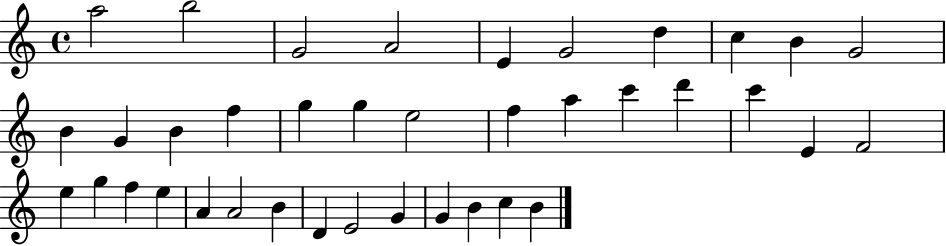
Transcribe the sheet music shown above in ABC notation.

X:1
T:
M:C
L:1/8
K:C
a4 b4 | G4 A4 | E2 G4 d2 | c2 B2 G4 |
B2 G2 B2 f2 | g2 g2 e4 | f2 a2 c'2 d'2 | c'2 E2 F4 |
e2 g2 f2 e2 | A2 A4 B2 | D2 E4 G2 | G2 B2 c2 B2 |]